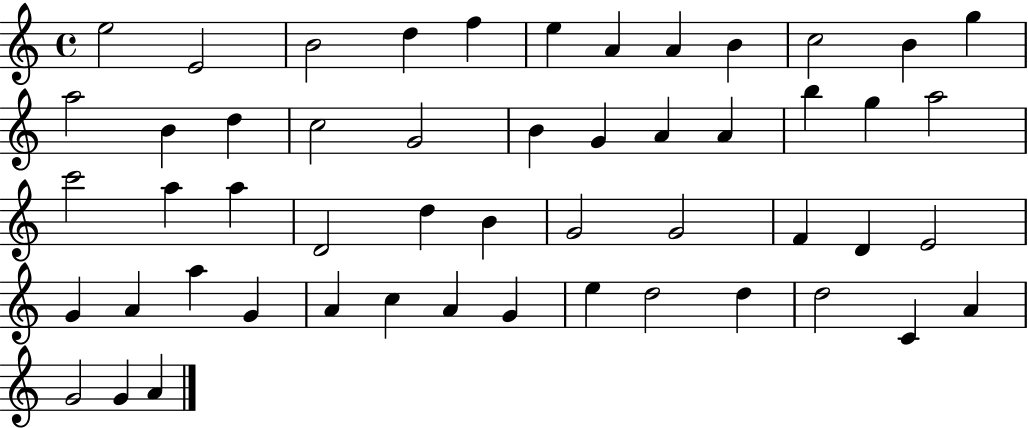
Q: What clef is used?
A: treble